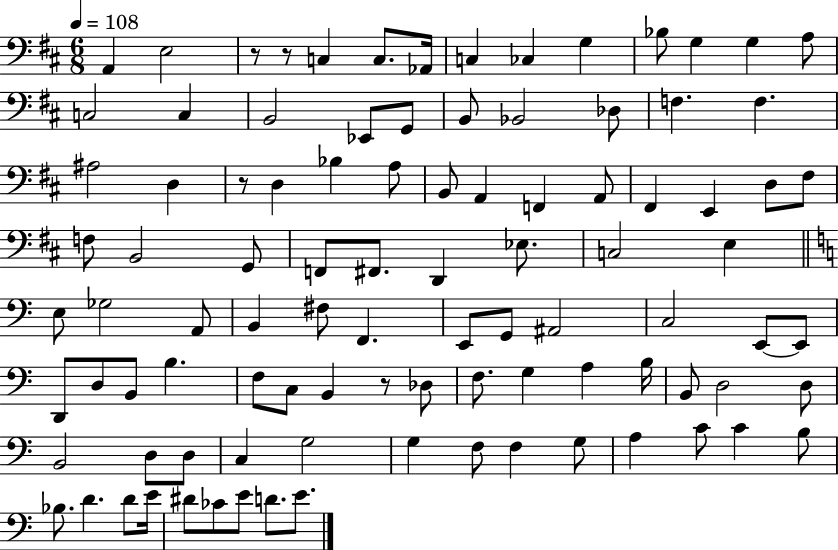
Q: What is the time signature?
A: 6/8